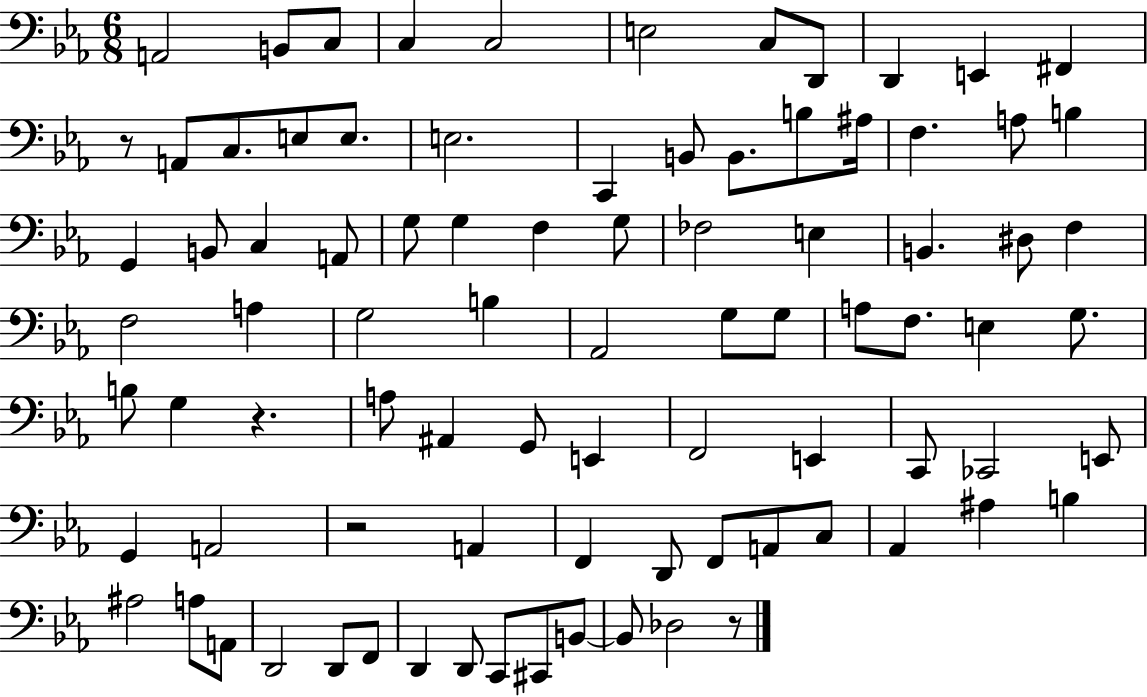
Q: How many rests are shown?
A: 4